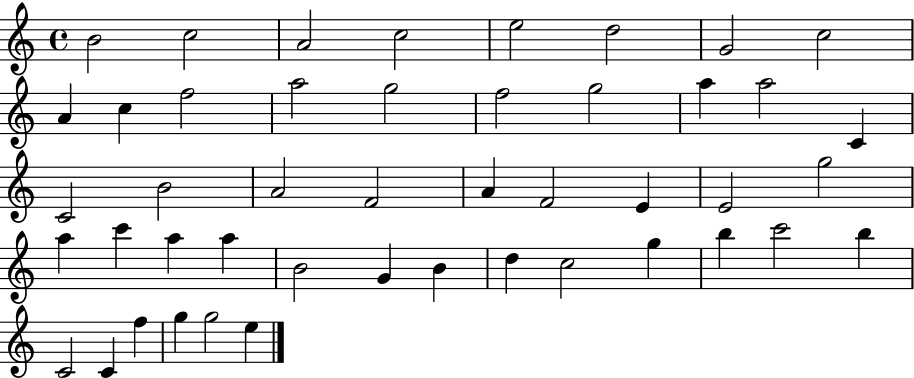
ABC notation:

X:1
T:
M:C
L:1/8
K:C
B4 c4 | A4 c4 | e4 d4 | G4 c4 |
A2 c2 f4 | a4 g4 | f4 g4 | a2 a4 C2 |
C4 B4 | A4 F4 | A2 F4 E2 | E4 g4 |
a2 c'2 a2 a2 | B4 G2 B2 | d2 c4 g2 | b2 c'4 b2 |
C4 C2 f2 | g2 g4 e2 |]